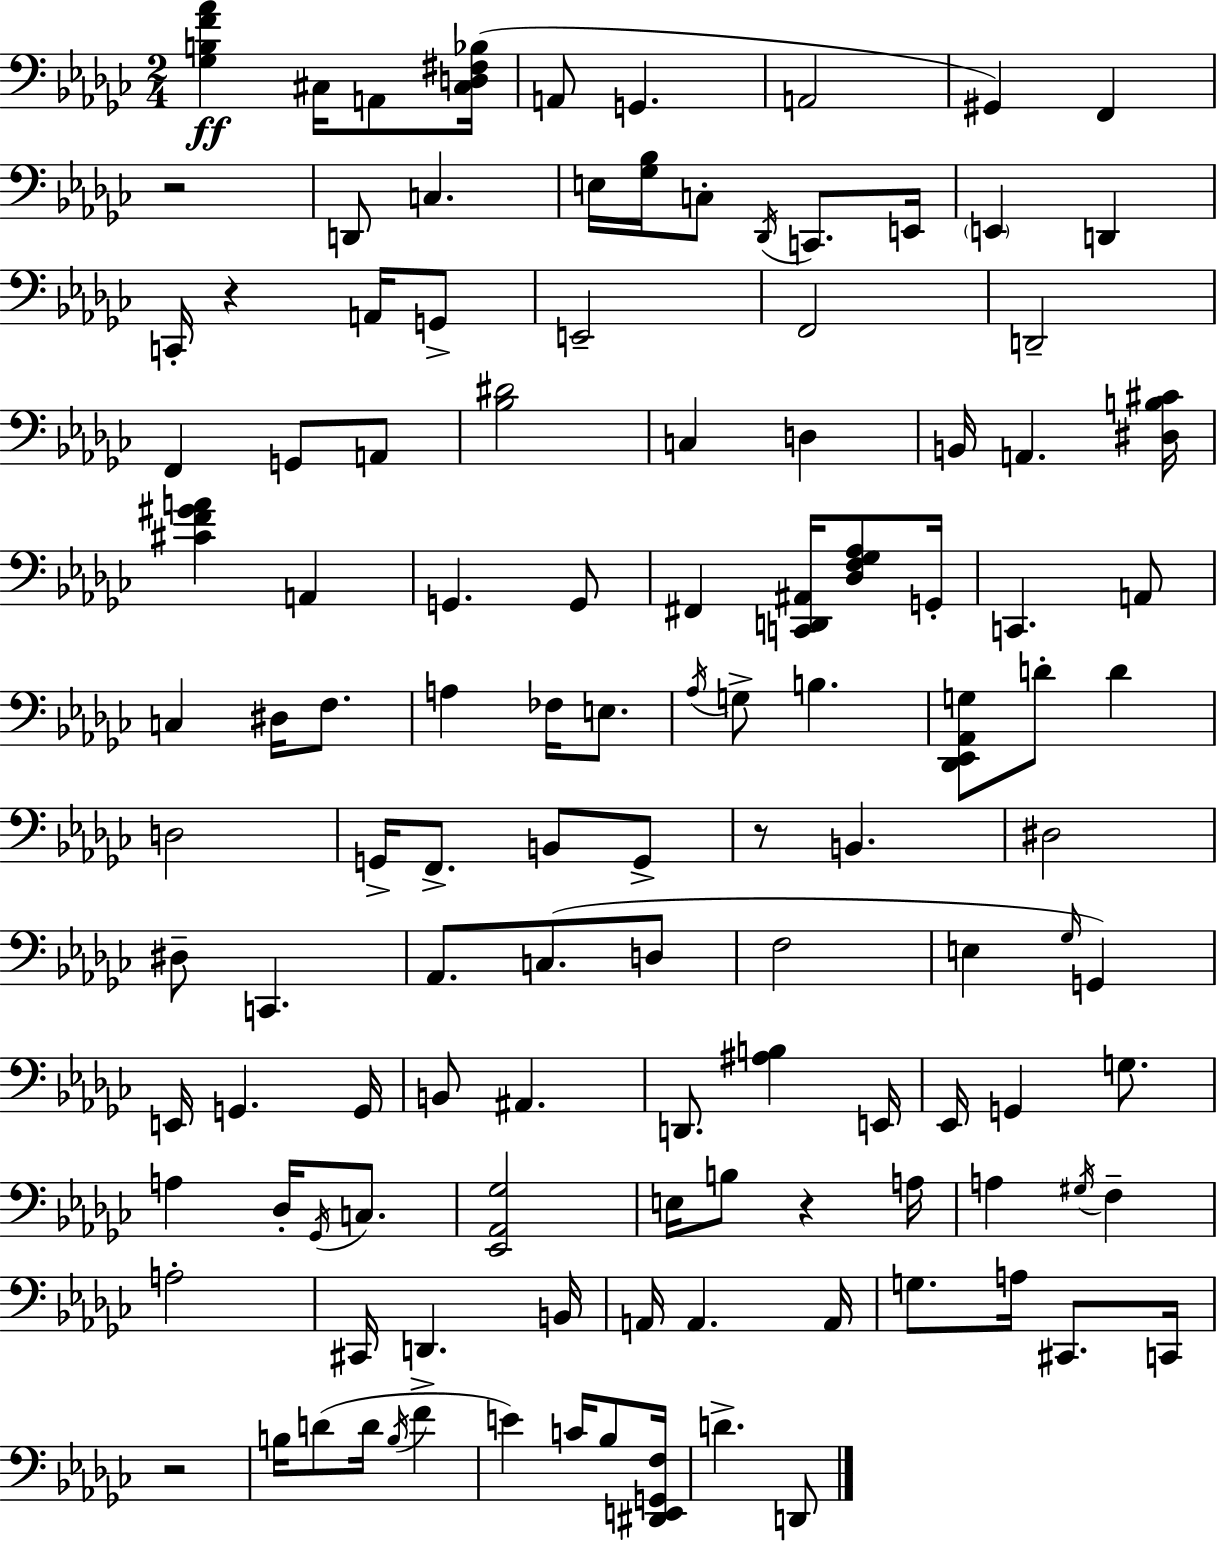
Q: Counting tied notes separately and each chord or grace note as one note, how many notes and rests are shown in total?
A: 121